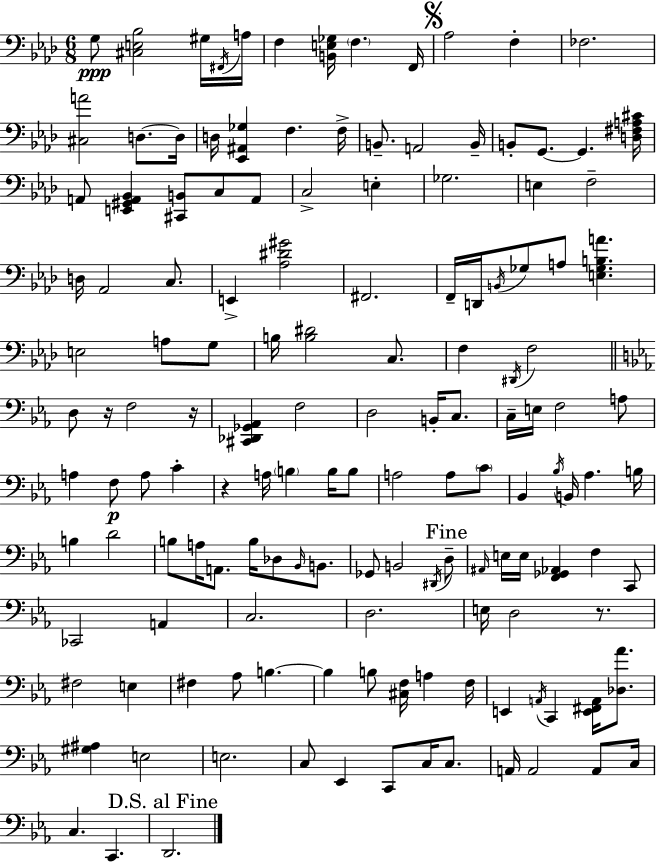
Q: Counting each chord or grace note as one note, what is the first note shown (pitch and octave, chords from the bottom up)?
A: G3